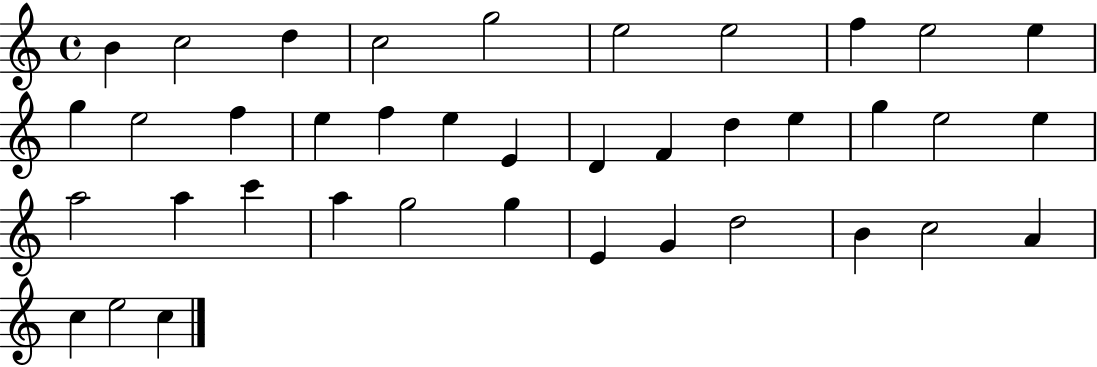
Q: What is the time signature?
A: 4/4